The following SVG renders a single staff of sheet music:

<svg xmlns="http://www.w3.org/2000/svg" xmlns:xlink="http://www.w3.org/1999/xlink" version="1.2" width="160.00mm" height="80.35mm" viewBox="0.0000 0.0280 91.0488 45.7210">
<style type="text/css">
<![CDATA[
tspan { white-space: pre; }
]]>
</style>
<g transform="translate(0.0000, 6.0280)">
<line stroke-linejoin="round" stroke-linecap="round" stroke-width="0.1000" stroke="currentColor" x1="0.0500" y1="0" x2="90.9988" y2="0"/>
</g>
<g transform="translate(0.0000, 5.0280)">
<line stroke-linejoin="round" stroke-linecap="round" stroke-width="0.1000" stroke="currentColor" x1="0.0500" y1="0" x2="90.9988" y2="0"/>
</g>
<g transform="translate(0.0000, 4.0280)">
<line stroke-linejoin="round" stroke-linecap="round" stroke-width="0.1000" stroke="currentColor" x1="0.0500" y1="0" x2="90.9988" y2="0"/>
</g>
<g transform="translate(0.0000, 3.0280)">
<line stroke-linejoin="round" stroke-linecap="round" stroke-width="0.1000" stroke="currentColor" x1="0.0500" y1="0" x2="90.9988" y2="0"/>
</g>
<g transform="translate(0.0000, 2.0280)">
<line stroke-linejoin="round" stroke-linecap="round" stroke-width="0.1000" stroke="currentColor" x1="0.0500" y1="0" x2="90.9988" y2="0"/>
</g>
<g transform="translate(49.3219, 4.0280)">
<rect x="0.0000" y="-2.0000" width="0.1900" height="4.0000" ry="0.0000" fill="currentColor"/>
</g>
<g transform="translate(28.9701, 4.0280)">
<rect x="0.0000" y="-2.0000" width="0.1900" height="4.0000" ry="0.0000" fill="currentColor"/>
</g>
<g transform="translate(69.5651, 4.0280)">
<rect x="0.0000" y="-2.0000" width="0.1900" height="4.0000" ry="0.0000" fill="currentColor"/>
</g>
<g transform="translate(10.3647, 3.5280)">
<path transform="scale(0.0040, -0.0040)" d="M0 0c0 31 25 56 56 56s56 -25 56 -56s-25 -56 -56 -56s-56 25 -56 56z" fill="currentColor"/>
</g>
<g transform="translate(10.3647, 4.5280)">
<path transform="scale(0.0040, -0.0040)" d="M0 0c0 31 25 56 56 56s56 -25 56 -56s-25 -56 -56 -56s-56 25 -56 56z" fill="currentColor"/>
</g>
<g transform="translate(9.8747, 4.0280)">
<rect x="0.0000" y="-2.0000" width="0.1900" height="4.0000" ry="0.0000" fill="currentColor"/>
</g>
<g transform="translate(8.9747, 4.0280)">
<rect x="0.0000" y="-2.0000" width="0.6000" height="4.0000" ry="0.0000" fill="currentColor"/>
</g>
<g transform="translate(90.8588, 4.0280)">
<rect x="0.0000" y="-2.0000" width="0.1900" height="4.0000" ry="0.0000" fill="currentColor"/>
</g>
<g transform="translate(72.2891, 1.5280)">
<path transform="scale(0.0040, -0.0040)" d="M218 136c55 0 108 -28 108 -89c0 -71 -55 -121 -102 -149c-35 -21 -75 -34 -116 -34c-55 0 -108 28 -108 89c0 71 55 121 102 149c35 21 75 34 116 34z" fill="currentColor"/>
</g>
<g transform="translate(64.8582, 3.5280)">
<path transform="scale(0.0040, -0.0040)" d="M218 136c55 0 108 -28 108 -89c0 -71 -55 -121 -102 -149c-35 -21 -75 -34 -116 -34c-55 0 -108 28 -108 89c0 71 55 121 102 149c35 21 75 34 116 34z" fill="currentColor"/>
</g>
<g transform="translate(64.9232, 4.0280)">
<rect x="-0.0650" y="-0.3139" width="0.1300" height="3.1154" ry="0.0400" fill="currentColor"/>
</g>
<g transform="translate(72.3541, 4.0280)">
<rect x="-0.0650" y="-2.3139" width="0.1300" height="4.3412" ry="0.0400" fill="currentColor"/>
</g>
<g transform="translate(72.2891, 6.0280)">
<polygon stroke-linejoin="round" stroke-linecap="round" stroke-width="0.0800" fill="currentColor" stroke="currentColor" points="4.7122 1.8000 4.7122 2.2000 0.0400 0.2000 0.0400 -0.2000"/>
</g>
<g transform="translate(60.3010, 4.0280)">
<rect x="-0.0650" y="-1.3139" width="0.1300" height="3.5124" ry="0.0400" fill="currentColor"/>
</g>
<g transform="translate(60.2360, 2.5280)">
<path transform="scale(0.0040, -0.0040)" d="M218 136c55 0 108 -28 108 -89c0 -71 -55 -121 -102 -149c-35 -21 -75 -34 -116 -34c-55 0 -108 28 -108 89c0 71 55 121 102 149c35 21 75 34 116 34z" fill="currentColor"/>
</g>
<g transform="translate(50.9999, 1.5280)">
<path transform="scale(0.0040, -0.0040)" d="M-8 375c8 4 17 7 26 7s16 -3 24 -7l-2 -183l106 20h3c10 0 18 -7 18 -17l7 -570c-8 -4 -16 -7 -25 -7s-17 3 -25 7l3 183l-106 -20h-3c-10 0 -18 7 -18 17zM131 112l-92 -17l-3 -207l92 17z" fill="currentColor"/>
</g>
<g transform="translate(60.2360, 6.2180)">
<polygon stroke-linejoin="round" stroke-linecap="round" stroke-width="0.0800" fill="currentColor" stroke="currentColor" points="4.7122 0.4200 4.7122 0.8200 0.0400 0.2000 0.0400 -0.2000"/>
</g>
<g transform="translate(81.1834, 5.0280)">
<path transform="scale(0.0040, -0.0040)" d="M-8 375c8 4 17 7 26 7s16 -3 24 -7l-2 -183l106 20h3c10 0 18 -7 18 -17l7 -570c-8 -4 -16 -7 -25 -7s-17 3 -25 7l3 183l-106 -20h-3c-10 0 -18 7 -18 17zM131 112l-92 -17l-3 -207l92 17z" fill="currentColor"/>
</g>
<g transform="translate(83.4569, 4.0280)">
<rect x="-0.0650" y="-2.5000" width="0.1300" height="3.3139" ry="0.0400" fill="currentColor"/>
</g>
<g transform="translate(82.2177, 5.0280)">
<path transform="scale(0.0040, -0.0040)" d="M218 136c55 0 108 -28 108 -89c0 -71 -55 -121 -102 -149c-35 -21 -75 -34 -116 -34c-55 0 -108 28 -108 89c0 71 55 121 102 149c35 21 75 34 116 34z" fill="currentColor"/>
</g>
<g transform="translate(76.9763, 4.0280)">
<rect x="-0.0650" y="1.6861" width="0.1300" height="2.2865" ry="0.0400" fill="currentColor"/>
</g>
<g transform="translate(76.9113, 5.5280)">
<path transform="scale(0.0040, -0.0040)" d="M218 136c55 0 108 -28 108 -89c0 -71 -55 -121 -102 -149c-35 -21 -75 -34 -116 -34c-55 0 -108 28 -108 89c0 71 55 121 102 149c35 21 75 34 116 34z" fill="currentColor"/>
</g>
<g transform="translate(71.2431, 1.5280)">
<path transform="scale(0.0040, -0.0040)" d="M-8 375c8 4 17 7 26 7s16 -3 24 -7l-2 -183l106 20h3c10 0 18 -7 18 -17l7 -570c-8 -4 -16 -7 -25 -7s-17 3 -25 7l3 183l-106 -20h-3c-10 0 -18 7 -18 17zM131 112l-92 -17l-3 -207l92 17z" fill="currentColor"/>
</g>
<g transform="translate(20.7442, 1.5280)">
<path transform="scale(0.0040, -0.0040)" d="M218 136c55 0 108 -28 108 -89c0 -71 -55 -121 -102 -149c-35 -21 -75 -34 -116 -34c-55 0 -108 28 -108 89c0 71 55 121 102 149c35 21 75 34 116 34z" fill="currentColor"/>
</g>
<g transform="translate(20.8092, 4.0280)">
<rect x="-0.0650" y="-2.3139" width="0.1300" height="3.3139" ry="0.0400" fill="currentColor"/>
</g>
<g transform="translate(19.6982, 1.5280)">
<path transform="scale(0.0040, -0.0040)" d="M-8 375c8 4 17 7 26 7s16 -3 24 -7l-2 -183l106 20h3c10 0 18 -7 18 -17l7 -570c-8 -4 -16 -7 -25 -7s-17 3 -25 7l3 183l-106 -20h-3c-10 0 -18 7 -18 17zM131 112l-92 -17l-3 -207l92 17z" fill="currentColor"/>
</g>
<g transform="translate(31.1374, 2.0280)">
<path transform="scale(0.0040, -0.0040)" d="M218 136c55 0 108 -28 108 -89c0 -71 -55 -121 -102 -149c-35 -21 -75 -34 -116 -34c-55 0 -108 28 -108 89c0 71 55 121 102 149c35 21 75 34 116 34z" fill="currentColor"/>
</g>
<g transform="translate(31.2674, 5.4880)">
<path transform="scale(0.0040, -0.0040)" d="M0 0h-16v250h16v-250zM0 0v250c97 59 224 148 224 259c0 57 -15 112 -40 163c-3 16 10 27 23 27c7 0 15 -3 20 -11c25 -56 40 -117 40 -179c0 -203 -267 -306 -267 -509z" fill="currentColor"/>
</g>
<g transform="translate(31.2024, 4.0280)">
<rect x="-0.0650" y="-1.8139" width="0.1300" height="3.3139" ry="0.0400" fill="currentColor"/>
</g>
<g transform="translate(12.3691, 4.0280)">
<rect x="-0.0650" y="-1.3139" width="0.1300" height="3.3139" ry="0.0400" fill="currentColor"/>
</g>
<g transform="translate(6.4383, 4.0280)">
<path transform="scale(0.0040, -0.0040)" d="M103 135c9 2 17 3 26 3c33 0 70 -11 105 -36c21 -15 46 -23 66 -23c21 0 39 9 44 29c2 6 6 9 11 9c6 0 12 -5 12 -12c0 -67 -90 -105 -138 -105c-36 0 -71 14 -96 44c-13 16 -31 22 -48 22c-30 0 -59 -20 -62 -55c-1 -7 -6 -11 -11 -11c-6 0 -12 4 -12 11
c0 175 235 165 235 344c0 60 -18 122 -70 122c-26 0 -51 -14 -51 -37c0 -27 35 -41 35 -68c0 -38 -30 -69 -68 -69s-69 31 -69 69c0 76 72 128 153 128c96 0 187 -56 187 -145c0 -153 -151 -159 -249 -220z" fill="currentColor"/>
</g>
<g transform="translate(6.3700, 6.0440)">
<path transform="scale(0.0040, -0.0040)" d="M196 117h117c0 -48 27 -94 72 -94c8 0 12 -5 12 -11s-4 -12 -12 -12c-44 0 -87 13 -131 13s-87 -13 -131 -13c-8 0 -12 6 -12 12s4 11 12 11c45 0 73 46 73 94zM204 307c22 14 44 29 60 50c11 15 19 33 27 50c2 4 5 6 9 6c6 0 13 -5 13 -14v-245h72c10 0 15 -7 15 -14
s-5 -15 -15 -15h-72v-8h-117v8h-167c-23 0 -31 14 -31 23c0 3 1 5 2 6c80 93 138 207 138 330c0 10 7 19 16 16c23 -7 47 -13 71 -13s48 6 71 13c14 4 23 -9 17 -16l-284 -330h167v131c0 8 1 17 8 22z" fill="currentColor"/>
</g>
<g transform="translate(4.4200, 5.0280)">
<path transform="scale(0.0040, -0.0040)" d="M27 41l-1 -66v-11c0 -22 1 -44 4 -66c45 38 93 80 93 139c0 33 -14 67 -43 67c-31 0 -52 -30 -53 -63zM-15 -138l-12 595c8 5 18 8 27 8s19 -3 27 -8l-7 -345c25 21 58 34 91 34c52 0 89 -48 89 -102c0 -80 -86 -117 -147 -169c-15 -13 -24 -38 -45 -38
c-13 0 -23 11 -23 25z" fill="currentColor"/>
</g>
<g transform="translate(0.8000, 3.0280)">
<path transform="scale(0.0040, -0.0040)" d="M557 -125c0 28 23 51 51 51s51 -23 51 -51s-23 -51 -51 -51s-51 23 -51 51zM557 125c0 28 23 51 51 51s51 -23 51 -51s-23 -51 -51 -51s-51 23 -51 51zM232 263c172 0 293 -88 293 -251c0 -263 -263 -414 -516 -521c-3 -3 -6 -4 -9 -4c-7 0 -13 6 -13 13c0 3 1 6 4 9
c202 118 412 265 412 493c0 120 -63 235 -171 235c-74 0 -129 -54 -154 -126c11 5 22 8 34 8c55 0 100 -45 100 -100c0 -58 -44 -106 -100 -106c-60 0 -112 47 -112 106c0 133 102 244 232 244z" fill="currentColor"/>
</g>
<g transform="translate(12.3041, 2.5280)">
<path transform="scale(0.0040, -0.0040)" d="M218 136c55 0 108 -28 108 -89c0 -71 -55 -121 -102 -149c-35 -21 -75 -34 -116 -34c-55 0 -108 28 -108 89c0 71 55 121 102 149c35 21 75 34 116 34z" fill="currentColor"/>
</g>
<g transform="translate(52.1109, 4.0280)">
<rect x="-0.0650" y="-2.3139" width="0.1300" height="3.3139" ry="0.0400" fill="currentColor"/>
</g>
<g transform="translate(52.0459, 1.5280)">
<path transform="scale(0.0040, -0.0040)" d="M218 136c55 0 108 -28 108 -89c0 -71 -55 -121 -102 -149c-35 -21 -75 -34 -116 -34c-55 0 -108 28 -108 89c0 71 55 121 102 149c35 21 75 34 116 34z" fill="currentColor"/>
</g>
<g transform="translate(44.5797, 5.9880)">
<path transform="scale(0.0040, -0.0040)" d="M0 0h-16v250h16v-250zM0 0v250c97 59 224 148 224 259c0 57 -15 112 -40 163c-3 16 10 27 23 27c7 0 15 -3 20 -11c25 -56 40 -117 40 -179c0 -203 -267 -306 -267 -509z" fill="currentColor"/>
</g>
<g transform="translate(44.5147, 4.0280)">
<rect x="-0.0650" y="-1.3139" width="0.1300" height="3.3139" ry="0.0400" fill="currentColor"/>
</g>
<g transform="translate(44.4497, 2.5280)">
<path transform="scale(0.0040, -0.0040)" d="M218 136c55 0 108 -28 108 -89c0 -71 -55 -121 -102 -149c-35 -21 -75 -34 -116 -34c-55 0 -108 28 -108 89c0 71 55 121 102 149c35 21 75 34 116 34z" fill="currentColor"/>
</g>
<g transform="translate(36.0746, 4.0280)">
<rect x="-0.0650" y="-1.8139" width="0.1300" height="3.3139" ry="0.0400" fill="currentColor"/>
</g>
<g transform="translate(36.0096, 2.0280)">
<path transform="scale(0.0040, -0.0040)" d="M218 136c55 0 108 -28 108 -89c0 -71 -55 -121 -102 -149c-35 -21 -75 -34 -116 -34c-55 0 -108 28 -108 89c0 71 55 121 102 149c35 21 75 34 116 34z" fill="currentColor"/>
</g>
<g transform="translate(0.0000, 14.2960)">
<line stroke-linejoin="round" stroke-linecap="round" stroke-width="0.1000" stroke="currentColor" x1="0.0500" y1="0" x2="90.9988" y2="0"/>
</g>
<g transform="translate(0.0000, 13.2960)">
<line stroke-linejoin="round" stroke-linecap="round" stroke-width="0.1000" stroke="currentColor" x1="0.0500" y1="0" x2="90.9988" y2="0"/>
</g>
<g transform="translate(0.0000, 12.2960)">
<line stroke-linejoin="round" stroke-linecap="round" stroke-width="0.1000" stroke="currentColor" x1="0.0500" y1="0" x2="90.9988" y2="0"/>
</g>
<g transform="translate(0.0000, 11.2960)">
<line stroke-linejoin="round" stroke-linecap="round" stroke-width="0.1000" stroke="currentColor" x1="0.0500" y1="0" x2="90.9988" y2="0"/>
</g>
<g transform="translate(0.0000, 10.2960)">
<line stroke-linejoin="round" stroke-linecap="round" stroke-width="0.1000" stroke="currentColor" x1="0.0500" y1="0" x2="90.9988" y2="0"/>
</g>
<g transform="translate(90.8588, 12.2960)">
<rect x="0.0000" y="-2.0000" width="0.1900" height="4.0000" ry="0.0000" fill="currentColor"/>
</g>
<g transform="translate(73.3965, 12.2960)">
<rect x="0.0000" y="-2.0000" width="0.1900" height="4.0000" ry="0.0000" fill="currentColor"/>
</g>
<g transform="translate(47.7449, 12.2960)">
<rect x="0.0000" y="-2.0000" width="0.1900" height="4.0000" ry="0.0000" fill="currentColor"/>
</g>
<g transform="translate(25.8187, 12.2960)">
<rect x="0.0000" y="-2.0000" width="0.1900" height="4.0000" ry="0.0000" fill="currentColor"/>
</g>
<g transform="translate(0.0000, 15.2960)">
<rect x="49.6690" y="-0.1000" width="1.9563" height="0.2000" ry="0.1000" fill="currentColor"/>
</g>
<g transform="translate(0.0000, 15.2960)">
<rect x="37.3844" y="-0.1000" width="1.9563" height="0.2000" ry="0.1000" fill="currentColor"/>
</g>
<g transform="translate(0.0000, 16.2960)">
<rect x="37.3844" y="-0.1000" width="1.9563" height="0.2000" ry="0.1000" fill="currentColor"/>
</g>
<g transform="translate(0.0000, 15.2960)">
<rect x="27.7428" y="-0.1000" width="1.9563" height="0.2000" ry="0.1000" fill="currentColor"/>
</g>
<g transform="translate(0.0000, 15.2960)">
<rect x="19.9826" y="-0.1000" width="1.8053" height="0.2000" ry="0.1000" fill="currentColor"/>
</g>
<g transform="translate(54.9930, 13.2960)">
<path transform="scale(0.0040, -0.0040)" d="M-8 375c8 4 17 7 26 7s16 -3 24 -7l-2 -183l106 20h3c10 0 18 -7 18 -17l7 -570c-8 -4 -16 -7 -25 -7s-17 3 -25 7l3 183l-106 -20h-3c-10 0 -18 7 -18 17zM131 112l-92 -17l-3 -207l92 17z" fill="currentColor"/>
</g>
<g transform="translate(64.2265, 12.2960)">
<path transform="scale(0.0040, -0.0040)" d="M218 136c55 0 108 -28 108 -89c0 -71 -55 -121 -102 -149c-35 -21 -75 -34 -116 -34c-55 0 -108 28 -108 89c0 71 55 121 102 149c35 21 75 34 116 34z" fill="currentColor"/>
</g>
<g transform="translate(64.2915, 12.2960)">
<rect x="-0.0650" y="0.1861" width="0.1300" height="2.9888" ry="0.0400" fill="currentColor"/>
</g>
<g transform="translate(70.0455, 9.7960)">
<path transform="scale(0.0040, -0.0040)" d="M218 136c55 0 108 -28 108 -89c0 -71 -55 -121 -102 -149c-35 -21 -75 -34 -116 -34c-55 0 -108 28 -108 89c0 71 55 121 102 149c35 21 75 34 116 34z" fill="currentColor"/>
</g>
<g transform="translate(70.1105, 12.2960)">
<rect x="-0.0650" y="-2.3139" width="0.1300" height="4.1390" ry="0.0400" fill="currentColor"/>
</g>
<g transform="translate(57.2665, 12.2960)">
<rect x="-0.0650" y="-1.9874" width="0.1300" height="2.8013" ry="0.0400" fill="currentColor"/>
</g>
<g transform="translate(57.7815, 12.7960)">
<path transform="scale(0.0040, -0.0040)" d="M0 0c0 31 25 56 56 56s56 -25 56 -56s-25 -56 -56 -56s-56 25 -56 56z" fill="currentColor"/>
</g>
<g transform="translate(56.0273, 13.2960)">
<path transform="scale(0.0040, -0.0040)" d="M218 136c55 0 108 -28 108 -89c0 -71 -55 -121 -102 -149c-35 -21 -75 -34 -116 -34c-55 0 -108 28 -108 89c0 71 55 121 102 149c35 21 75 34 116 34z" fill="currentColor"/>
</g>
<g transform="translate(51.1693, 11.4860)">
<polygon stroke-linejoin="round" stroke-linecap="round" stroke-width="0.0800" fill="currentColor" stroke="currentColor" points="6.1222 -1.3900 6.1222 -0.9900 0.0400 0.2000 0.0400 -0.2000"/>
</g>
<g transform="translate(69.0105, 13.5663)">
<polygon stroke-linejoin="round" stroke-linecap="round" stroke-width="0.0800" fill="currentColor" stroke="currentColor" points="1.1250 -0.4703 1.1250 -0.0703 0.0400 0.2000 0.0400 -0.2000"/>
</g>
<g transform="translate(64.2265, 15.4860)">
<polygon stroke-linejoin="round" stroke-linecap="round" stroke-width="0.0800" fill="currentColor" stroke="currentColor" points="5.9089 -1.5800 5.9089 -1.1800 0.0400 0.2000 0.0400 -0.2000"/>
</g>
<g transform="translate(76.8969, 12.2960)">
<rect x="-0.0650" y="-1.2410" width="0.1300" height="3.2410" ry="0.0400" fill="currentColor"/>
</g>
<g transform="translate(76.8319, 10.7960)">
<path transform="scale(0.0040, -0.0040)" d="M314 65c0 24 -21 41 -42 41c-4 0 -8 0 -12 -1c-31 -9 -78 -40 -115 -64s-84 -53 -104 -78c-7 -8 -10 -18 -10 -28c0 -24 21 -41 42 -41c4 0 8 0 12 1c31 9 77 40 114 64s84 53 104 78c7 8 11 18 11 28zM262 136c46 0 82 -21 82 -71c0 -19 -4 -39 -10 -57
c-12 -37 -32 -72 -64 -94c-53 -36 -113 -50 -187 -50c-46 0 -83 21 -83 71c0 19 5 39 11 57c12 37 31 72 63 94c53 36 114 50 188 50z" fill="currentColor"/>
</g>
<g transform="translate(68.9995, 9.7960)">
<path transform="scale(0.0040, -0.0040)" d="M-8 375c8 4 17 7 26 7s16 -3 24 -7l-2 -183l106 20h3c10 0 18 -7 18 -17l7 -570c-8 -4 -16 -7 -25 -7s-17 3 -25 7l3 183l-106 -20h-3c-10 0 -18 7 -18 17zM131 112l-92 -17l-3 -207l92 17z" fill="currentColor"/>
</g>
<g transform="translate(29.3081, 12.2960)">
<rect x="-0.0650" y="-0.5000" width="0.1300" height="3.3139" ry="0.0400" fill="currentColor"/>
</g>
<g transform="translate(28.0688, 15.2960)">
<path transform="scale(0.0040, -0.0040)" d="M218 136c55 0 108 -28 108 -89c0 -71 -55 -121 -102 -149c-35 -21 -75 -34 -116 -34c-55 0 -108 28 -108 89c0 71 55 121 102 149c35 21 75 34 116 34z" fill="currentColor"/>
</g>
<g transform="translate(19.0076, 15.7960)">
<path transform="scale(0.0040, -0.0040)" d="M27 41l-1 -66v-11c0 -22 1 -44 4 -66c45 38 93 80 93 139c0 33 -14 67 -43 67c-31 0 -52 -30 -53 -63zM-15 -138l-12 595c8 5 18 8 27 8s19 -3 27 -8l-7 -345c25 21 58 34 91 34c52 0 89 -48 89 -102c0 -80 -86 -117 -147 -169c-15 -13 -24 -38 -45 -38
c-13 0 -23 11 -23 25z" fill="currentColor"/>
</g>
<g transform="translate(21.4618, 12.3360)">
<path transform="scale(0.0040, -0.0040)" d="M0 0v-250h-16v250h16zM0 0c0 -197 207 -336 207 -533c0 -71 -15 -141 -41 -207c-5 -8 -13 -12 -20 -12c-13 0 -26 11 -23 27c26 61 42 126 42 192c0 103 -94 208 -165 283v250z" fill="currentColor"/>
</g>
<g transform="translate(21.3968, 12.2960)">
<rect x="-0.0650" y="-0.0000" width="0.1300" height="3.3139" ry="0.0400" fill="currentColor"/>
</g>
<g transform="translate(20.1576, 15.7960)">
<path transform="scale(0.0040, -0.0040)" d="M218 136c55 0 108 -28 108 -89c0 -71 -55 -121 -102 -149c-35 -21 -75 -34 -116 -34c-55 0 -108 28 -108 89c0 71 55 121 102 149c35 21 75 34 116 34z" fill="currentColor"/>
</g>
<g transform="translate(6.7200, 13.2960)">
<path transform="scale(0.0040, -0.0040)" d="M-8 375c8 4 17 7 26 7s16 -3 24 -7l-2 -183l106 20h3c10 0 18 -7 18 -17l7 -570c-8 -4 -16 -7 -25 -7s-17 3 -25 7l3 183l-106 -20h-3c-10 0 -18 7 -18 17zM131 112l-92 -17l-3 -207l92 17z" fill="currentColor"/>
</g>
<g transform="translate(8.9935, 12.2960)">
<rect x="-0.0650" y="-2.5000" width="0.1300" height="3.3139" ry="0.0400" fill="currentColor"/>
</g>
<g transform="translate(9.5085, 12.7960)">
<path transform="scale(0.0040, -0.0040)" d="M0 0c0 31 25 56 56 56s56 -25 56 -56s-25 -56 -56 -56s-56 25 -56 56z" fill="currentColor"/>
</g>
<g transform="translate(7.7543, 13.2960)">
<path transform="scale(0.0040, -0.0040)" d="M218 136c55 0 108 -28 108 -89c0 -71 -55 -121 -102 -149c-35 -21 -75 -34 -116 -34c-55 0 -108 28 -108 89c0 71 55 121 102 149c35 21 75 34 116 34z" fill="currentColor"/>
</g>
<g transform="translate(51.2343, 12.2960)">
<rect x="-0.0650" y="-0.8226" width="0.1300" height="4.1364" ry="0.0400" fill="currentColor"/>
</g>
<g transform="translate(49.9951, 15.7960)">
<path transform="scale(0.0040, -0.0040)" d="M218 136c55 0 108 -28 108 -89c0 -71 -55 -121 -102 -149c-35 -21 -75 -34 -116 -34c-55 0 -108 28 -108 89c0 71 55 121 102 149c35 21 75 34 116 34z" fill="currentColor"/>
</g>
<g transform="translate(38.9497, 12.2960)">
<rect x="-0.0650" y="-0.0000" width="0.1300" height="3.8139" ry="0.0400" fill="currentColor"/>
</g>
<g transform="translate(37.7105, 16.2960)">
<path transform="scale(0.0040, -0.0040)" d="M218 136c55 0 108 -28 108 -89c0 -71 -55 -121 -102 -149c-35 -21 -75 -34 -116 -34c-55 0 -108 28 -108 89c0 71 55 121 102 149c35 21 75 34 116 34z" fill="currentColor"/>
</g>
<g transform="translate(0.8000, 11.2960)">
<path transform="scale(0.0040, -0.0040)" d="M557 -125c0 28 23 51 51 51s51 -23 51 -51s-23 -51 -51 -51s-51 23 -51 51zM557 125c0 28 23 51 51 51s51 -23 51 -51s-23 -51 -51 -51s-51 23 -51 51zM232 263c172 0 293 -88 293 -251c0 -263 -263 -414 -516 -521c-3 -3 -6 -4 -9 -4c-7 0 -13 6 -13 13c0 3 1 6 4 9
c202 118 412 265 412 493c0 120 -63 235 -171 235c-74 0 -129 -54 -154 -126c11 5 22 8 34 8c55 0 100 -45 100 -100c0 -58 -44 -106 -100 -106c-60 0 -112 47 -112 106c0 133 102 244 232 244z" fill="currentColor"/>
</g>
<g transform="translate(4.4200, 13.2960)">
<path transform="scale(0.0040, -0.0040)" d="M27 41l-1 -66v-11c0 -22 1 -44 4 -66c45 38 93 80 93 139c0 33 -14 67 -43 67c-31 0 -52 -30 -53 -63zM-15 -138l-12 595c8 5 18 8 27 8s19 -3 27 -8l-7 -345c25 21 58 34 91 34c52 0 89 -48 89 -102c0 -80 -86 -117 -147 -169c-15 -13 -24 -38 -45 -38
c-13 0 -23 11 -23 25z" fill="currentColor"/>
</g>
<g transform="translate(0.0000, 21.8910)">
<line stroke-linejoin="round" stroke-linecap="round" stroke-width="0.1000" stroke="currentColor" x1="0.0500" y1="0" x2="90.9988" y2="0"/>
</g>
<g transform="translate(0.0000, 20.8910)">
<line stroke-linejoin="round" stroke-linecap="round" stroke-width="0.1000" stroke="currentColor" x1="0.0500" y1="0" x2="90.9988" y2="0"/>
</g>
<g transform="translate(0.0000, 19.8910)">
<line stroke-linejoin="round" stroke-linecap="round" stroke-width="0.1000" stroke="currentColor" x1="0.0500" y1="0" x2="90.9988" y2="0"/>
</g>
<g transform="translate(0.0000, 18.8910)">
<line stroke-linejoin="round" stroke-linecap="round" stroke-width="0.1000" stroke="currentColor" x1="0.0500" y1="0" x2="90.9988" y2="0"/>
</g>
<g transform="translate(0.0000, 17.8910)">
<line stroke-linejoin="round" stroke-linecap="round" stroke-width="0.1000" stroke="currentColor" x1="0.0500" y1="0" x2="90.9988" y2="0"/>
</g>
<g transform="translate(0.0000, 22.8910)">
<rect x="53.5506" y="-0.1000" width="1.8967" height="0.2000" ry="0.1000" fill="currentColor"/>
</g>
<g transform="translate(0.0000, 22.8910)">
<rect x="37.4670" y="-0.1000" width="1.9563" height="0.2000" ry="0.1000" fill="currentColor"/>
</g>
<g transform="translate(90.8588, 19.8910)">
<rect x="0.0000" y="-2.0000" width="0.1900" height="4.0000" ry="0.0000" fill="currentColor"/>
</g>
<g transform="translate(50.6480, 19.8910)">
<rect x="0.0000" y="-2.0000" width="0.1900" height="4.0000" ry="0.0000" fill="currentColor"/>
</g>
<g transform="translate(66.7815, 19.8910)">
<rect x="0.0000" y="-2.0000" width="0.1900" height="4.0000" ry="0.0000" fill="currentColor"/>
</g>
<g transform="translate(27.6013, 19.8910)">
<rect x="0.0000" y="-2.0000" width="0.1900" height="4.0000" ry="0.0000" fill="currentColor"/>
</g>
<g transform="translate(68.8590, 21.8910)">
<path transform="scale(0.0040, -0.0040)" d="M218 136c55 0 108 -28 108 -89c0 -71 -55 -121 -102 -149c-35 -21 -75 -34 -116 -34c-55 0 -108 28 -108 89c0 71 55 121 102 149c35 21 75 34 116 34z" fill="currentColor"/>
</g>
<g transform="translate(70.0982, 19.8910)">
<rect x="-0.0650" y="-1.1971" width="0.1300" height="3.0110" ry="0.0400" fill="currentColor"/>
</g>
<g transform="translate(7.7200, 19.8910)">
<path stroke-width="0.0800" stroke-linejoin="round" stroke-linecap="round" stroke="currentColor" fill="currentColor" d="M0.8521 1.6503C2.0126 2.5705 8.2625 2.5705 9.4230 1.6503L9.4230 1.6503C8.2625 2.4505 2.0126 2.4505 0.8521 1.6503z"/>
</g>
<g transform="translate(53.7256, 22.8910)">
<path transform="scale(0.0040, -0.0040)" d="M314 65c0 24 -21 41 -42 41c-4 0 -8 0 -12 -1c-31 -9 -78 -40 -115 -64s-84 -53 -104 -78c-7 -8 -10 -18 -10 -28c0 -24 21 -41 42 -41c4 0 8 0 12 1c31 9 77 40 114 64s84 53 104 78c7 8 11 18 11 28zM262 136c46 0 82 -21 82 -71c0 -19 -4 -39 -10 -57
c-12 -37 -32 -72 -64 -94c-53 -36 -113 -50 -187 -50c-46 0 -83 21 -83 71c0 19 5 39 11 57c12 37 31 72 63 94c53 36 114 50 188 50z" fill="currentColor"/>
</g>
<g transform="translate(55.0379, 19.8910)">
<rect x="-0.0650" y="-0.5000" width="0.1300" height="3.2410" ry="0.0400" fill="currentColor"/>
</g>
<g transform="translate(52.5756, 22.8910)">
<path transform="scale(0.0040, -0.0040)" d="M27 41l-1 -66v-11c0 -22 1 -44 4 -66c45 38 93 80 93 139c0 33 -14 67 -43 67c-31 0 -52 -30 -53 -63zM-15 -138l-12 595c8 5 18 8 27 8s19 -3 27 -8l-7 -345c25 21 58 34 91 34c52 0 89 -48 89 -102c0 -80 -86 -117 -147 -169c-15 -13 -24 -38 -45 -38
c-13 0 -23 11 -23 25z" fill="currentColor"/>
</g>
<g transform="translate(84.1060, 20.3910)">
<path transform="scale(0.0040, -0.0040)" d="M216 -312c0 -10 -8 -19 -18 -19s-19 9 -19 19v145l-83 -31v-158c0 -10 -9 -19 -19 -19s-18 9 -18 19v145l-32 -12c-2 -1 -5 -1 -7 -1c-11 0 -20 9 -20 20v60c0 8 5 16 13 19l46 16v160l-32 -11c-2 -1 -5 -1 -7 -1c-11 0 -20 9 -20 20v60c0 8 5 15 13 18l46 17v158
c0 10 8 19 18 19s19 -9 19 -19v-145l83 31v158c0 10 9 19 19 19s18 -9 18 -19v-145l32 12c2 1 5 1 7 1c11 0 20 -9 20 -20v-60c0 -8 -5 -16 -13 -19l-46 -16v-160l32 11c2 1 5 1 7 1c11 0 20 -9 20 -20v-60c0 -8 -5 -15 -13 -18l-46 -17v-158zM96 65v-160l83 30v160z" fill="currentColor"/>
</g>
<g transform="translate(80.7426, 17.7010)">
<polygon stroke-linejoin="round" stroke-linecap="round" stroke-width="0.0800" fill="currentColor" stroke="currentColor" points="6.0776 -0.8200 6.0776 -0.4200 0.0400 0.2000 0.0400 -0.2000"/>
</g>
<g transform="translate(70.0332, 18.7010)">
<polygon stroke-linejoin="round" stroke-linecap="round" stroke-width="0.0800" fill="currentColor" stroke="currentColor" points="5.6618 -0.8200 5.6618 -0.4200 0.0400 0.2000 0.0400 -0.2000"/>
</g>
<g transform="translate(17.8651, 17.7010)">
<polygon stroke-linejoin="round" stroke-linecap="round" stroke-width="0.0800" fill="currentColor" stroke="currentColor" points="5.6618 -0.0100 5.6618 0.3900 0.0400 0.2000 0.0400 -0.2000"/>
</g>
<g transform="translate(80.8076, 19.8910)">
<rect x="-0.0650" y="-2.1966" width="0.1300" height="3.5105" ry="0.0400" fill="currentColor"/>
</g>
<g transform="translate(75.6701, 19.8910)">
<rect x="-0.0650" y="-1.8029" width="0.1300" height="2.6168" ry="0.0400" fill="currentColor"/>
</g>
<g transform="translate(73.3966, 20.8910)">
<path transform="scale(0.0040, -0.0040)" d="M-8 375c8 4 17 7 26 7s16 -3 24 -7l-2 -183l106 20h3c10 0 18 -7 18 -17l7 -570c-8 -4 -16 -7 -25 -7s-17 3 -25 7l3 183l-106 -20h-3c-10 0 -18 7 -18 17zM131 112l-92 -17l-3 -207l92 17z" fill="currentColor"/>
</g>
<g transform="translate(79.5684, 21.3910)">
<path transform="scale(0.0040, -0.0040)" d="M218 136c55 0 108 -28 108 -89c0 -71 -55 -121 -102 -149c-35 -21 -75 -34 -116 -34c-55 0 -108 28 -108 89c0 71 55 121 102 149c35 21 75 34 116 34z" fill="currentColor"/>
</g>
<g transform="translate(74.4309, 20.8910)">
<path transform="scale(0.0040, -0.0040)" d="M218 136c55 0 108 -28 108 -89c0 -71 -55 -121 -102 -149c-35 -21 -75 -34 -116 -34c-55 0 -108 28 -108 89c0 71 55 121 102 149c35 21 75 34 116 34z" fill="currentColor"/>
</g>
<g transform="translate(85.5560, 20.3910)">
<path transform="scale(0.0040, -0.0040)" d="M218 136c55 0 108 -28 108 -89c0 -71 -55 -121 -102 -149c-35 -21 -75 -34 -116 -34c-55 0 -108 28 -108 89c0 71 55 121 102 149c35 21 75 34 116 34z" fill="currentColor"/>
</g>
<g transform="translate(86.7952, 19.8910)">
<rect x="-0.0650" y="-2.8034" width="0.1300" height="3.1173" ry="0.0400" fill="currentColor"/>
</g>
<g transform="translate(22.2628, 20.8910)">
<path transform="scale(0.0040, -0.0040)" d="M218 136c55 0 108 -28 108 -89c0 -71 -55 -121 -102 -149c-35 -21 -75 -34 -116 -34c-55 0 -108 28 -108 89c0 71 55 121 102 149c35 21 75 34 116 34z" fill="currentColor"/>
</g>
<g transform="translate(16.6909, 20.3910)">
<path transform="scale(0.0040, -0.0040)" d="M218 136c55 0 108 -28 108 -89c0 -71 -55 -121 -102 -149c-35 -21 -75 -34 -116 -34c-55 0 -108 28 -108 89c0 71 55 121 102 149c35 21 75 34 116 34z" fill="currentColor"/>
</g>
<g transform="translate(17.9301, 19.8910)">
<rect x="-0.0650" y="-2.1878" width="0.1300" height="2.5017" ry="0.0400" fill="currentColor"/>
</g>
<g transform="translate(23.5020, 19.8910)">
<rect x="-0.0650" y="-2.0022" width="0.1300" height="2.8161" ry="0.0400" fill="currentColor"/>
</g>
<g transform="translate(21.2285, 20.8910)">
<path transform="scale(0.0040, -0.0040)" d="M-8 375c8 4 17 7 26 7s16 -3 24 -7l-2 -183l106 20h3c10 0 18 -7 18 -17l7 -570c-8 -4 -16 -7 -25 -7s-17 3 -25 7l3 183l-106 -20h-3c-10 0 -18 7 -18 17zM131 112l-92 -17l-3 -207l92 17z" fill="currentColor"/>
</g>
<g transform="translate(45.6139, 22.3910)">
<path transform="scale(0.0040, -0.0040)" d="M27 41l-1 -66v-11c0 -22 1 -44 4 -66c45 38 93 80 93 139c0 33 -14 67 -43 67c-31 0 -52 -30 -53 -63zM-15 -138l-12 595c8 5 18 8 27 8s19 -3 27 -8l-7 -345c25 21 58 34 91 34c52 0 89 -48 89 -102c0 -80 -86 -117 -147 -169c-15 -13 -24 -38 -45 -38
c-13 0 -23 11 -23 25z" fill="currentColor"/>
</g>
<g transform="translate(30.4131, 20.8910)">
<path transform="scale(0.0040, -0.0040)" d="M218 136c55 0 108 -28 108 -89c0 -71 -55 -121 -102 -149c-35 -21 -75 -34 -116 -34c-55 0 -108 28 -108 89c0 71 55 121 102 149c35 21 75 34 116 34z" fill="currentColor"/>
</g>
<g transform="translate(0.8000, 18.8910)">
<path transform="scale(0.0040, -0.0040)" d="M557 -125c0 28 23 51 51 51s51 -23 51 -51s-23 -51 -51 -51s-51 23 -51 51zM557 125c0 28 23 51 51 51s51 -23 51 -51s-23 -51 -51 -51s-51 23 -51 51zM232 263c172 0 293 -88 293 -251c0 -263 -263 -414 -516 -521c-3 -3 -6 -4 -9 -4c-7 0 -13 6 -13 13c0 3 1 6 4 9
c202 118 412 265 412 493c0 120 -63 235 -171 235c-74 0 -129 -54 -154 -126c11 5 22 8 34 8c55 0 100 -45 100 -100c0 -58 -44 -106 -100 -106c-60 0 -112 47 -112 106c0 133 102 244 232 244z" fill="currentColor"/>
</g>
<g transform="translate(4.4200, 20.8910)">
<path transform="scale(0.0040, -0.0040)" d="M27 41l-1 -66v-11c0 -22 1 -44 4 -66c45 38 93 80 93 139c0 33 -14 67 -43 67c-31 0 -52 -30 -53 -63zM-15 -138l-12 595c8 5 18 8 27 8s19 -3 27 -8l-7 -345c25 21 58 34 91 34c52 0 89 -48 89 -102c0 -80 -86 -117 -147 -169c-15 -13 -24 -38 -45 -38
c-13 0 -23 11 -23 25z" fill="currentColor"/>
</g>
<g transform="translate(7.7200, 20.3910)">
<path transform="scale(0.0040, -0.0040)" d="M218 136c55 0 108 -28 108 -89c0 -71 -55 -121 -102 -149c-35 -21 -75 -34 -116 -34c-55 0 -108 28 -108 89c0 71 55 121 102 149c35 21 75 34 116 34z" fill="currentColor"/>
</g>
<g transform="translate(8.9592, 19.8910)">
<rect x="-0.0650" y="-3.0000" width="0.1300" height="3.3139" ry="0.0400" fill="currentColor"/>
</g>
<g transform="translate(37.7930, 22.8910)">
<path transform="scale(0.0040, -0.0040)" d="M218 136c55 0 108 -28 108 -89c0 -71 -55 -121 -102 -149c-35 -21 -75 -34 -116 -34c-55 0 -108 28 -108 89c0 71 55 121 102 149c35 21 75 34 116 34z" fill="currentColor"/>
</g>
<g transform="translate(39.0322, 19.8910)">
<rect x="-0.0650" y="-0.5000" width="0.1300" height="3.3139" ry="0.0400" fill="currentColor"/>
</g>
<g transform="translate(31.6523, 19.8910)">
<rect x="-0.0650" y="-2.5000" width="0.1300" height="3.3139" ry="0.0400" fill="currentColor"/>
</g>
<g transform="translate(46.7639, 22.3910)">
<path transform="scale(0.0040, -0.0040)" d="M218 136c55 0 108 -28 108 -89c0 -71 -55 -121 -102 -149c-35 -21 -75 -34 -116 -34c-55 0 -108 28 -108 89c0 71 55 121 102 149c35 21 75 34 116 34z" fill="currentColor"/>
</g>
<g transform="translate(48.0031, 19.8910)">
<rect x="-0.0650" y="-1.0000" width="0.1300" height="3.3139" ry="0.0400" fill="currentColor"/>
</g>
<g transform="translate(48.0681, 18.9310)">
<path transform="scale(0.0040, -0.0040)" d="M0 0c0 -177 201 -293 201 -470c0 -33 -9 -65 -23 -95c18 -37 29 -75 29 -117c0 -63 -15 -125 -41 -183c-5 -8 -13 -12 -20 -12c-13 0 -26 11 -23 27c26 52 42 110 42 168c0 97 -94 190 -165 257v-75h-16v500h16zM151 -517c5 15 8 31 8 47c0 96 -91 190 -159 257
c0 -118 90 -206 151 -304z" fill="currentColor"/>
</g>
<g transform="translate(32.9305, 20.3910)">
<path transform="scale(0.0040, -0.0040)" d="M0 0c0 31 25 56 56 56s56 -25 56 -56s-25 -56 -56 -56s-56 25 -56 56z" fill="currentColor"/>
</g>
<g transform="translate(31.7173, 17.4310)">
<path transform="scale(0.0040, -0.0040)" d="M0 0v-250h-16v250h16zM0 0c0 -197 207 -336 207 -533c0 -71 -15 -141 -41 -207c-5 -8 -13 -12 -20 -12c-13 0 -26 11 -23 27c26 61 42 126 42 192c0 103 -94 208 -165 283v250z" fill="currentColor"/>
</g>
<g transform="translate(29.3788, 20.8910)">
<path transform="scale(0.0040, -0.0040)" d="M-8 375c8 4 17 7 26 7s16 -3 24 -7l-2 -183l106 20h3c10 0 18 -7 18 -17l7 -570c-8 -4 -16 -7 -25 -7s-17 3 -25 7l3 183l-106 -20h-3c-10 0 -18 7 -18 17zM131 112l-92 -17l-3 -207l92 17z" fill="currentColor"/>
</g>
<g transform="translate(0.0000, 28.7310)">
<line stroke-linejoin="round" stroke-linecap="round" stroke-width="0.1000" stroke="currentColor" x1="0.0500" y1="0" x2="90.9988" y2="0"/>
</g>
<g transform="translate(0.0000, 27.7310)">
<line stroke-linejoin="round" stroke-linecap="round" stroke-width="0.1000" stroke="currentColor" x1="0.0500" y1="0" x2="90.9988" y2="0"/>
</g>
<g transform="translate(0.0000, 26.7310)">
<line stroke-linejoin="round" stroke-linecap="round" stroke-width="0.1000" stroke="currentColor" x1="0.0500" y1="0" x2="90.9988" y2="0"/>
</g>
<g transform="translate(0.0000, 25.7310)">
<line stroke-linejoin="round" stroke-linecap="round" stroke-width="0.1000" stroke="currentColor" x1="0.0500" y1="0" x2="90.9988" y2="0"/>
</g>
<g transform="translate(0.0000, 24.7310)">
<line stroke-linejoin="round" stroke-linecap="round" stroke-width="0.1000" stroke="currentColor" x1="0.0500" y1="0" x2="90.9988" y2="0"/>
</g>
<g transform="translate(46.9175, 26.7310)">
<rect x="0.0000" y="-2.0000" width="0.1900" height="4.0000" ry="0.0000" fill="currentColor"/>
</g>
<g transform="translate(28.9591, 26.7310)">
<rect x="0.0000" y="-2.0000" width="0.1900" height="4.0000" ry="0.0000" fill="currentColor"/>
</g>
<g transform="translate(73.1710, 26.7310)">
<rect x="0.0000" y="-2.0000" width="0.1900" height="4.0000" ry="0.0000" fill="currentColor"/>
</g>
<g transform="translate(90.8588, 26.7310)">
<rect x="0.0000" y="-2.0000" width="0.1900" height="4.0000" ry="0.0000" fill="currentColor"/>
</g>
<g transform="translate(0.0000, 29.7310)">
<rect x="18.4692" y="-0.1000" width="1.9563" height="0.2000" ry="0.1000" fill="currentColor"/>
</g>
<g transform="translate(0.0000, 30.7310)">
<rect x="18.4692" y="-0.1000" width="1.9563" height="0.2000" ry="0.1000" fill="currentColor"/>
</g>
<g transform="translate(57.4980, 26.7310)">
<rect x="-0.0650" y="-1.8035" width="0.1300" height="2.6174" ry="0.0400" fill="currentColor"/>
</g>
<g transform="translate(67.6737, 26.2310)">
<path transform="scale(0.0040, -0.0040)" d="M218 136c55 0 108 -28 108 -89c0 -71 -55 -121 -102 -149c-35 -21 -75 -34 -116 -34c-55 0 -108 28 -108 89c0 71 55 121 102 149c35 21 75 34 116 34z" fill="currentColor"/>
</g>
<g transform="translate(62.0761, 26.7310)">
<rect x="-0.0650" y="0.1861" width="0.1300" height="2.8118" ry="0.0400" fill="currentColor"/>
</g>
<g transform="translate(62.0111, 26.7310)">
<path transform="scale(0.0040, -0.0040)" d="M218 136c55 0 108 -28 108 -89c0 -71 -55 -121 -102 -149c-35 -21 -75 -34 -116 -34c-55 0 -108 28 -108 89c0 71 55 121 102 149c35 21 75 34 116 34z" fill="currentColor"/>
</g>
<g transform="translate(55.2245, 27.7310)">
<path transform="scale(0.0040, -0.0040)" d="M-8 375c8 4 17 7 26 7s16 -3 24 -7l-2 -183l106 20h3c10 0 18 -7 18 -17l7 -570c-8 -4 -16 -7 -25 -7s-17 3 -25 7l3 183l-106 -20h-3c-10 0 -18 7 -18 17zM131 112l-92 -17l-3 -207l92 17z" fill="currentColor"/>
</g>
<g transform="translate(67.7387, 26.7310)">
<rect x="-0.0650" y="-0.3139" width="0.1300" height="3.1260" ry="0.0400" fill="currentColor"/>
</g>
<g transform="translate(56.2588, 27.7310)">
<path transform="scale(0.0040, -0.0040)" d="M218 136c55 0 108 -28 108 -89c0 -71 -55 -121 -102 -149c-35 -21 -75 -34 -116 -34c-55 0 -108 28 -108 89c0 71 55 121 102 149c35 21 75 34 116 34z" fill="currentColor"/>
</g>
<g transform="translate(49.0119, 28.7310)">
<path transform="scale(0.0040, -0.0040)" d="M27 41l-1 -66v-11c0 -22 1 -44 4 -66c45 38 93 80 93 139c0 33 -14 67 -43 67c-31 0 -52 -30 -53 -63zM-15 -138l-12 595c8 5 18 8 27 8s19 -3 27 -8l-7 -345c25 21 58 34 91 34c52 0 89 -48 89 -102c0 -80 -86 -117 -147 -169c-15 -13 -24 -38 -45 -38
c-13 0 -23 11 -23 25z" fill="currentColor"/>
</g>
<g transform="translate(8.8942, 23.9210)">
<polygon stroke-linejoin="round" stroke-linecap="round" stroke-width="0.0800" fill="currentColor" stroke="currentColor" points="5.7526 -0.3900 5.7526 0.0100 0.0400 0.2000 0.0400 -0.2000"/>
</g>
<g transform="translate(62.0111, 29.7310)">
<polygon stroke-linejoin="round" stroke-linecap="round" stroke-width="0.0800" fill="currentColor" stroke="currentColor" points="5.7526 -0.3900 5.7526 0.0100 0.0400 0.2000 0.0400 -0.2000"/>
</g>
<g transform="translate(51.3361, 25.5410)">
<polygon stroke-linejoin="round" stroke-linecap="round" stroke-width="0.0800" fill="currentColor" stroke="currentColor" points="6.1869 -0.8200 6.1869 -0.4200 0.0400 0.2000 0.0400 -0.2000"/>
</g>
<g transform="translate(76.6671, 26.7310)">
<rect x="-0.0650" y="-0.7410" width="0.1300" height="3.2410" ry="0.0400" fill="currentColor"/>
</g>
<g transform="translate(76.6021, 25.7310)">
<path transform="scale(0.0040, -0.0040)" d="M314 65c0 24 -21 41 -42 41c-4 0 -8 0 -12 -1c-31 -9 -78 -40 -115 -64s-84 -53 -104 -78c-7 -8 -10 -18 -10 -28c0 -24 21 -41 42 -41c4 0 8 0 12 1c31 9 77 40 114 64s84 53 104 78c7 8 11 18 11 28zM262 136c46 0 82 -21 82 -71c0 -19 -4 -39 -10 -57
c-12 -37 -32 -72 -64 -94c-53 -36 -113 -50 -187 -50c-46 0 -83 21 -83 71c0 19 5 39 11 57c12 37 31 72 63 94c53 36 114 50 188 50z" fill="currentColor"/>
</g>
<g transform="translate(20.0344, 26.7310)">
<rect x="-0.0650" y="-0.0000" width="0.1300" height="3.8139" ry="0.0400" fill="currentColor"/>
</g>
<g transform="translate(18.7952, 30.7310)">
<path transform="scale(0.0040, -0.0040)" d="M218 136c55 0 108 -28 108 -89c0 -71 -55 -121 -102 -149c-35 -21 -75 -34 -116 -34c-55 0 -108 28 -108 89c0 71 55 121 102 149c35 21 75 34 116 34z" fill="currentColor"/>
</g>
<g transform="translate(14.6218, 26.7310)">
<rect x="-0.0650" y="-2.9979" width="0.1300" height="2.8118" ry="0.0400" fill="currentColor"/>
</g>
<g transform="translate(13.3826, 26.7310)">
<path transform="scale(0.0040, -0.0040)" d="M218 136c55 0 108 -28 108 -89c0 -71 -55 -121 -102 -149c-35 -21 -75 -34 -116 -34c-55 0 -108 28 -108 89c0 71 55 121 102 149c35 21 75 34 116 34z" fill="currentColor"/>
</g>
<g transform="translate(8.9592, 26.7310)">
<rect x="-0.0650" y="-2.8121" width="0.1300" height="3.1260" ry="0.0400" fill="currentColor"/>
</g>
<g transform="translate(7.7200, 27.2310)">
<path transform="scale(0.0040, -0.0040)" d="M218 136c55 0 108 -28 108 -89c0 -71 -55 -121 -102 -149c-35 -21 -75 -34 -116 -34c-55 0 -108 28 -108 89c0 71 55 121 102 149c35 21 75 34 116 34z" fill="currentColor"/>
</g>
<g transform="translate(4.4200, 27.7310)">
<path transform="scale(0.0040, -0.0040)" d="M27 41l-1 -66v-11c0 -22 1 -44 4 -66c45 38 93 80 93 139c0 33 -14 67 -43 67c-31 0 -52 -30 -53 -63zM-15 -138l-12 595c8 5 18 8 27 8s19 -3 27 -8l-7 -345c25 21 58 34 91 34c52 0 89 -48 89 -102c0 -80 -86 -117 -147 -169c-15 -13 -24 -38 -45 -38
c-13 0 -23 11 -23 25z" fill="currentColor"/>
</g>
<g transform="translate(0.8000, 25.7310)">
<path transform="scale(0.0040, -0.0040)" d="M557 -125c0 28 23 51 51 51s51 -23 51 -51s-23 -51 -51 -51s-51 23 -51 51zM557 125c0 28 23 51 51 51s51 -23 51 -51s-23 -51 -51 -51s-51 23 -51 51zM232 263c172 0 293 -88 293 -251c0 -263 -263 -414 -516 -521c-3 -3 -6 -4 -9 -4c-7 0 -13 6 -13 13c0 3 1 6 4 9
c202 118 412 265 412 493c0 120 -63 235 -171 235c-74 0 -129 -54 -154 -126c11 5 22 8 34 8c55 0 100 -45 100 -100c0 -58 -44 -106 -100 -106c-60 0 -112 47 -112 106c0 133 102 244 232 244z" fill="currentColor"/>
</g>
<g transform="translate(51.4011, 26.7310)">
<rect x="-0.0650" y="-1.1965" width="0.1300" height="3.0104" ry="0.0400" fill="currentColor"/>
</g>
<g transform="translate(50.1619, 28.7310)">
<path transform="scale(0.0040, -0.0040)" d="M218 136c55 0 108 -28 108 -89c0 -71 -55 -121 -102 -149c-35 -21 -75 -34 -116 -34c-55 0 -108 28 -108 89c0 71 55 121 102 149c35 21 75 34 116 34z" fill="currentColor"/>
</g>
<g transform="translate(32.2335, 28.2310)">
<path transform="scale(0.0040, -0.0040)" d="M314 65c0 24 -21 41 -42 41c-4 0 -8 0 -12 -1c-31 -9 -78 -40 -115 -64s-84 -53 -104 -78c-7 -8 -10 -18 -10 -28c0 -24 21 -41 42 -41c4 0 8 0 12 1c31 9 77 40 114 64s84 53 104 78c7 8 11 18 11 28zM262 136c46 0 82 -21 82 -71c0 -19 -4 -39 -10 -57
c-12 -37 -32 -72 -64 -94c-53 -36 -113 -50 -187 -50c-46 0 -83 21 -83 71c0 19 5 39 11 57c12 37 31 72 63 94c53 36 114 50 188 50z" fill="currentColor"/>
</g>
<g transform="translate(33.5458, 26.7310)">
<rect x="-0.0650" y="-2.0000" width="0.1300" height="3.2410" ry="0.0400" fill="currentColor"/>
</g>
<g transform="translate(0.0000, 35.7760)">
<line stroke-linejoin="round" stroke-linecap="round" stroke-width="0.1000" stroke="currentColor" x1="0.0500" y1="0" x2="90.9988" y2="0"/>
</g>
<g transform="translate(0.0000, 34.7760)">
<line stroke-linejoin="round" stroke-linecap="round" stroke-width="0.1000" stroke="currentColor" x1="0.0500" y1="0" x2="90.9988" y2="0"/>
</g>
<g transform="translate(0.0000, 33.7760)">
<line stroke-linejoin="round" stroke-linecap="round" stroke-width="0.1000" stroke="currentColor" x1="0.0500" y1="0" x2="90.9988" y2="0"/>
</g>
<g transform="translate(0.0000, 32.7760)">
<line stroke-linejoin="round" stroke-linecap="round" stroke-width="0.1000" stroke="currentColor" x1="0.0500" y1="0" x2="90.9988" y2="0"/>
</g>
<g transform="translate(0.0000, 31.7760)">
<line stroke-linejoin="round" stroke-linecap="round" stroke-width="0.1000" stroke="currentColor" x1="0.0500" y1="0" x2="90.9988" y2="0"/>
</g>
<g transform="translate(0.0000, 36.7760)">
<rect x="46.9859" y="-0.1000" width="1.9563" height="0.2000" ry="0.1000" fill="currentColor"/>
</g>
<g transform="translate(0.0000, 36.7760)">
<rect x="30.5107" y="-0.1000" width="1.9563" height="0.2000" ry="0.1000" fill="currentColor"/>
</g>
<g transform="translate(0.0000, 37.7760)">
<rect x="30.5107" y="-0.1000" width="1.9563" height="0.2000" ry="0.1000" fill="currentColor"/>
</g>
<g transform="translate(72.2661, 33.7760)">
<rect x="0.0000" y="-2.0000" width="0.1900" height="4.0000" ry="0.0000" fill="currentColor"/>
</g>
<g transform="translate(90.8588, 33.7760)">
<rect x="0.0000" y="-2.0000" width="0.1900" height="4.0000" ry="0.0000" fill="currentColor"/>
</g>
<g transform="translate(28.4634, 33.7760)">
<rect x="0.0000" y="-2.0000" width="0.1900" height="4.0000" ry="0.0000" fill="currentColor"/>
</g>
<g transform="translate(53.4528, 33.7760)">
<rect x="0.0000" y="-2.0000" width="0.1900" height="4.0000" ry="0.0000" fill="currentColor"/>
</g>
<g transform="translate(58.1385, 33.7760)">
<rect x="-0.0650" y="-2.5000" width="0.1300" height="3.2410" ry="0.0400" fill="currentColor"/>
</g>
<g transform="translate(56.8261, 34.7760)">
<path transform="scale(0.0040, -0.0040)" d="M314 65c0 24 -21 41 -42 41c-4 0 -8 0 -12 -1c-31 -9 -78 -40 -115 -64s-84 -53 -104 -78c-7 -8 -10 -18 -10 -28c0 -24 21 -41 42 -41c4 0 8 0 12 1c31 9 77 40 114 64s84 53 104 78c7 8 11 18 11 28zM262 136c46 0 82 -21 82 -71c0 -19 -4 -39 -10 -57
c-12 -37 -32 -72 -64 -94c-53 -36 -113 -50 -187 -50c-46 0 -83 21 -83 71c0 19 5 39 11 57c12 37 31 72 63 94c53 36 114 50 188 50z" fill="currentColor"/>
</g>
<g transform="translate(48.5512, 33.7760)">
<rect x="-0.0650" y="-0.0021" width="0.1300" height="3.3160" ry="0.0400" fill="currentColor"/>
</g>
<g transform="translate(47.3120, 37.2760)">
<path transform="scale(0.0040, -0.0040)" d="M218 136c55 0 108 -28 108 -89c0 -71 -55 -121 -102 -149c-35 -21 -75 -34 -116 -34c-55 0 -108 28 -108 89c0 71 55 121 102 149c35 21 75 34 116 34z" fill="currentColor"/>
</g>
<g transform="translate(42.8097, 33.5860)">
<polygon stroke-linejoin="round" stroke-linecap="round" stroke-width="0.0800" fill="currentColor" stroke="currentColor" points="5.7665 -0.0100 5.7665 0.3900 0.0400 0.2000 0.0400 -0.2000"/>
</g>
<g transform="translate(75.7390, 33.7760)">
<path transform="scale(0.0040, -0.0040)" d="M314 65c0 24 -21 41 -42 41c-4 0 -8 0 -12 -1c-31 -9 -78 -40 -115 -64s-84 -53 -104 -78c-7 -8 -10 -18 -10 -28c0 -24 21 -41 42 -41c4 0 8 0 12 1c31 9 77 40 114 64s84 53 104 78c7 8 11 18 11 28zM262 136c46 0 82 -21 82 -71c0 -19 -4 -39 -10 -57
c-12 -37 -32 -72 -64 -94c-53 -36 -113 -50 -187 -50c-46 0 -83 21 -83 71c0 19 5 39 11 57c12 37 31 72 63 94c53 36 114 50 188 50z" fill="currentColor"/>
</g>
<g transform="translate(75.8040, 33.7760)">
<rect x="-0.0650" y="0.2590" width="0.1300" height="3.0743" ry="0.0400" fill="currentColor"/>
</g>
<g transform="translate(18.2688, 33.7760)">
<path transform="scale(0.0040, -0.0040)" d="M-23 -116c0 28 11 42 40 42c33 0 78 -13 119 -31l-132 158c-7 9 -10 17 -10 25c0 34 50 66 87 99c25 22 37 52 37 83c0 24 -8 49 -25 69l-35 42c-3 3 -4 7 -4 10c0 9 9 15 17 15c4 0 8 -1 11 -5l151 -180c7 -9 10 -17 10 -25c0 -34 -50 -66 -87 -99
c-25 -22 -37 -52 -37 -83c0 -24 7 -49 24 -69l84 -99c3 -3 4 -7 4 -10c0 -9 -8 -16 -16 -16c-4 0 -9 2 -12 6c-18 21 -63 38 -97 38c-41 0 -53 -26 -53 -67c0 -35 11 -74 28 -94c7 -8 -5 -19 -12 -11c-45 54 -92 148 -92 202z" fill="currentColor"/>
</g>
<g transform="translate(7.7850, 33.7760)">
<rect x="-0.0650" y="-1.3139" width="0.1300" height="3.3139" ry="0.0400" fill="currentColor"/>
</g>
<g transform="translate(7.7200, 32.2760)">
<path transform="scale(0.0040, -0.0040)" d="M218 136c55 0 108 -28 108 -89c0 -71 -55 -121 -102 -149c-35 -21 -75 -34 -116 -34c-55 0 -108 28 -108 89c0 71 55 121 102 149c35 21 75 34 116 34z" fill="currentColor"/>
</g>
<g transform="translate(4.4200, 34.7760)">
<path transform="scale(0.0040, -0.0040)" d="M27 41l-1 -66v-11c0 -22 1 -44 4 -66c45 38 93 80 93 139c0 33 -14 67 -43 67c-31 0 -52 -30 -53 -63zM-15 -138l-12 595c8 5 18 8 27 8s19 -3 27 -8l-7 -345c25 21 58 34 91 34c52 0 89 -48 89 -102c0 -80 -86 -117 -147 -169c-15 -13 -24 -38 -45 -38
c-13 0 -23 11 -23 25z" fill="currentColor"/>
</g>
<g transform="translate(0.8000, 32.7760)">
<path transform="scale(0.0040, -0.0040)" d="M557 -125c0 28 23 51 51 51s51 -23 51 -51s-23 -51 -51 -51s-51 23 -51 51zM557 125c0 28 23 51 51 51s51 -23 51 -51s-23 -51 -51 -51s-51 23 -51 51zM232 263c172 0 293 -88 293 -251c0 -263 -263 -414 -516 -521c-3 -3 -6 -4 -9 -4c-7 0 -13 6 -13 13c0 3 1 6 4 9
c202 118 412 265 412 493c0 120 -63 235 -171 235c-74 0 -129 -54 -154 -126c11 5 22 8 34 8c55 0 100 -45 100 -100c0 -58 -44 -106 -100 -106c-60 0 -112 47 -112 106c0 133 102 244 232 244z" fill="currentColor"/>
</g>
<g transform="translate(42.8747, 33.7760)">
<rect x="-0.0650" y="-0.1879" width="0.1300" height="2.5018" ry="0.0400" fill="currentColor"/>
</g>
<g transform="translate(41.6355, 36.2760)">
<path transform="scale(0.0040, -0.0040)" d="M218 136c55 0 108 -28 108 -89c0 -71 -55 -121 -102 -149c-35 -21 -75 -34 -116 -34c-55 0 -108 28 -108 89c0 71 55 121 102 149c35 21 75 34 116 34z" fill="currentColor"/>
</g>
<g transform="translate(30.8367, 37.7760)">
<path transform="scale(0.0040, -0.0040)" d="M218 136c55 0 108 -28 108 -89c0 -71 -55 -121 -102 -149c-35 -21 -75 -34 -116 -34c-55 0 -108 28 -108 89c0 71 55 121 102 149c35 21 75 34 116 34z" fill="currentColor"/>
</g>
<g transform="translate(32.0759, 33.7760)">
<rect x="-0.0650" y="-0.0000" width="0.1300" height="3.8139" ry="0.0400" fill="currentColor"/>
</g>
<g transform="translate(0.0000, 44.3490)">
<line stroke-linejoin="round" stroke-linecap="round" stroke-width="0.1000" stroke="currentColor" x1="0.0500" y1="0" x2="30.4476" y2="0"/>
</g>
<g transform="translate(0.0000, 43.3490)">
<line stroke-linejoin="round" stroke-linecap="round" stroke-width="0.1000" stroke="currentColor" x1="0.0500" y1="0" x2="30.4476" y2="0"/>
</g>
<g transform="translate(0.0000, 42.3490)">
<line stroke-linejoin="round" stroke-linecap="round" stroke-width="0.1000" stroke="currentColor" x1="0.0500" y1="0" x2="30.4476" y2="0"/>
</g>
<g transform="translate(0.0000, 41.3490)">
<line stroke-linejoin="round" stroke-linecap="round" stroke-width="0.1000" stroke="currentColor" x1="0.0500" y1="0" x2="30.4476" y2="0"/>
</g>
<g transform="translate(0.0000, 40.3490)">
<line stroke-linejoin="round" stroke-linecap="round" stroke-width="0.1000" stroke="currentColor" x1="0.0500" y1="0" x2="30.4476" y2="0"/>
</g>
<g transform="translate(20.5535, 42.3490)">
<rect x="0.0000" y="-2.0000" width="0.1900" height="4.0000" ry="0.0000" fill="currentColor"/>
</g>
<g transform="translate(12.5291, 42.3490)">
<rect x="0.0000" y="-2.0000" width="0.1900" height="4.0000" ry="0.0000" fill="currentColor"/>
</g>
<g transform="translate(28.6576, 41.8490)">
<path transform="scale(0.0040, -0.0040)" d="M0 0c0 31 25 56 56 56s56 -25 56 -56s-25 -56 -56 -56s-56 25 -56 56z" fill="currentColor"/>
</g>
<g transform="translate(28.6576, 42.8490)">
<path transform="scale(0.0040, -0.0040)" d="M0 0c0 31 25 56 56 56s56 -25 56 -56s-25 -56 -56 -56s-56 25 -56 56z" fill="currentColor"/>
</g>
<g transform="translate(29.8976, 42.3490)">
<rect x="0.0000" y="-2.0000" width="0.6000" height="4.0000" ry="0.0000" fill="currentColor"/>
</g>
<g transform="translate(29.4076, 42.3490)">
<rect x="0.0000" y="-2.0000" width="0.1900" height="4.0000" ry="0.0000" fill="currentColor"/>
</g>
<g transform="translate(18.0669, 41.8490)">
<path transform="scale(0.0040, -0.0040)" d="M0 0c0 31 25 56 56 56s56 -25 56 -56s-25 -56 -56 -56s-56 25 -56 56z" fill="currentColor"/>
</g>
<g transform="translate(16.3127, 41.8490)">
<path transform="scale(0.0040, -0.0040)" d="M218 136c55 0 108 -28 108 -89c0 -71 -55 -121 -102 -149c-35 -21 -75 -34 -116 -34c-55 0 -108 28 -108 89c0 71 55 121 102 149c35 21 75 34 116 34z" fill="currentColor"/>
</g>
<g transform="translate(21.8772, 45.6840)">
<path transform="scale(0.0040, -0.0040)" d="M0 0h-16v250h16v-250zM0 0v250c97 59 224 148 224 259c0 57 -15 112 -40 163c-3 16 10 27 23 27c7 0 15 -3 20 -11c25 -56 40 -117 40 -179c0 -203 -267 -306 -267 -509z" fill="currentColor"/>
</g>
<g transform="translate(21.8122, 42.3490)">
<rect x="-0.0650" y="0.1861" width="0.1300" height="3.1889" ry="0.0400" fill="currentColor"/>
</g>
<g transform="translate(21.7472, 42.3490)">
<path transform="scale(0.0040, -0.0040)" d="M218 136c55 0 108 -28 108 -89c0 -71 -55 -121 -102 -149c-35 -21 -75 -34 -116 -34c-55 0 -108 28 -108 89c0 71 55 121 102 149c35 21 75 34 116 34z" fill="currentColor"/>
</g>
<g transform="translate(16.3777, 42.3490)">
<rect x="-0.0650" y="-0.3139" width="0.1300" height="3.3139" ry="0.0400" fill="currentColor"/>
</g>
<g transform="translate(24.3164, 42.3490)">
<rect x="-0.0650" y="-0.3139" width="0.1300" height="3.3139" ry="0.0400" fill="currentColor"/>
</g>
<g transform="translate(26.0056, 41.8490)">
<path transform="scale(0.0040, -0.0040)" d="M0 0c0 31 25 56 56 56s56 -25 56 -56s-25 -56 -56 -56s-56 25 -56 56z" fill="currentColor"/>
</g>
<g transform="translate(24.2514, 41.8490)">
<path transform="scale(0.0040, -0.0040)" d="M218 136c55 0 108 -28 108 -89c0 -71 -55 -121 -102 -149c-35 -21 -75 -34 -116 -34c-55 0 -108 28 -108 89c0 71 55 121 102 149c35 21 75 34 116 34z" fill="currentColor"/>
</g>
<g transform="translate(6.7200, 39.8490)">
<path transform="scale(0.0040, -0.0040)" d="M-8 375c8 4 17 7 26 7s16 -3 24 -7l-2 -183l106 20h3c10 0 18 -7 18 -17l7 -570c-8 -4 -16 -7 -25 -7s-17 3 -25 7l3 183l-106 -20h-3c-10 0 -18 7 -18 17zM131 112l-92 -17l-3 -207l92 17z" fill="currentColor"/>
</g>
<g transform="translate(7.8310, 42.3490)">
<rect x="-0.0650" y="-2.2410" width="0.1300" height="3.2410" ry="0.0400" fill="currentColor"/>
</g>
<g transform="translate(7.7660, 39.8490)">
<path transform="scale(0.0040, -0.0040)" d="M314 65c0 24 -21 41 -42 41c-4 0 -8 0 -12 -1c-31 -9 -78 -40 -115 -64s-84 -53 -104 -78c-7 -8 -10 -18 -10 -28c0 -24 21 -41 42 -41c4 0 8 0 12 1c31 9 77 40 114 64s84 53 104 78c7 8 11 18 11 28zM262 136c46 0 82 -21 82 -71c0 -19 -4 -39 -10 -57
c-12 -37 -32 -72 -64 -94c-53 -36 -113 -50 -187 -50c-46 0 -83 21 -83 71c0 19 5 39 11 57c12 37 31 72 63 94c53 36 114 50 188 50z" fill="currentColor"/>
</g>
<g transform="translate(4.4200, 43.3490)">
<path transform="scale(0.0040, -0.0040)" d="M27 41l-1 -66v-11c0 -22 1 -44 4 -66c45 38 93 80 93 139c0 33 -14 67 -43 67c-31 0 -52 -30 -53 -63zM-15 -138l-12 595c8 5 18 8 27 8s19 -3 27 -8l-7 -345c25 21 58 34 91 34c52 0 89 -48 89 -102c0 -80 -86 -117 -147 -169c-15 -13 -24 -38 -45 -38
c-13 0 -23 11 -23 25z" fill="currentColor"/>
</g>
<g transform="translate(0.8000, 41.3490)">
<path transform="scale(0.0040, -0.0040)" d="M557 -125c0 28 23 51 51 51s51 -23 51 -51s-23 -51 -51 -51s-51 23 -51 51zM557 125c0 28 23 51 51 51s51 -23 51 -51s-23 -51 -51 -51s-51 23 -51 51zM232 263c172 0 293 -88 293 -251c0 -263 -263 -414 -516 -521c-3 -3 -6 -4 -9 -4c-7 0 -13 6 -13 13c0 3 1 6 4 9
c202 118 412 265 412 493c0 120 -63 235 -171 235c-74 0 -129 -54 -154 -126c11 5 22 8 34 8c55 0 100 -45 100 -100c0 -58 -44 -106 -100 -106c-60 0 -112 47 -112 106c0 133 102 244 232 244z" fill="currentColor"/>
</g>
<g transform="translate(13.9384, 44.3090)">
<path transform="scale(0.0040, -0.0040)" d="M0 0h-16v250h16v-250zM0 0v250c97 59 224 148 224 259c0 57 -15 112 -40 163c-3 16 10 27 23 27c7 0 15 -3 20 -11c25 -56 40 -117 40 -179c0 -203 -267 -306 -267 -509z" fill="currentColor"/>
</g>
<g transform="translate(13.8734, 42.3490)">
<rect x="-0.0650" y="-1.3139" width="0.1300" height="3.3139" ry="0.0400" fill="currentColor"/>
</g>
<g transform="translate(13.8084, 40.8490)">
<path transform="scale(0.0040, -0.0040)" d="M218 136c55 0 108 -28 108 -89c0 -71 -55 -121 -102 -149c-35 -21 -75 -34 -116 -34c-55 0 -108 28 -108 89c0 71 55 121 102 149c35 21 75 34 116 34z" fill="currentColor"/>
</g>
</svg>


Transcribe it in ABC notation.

X:1
T:
M:2/4
L:1/8
K:F clef=bass
|: G,2 =B,2 | A, A,2 G, | =B,2 G, E, | =B, A,, =B,,2 |
=B,,3 _D,, | E,,2 C,,2 | D,, =B,,3/2 D, =B,/2 | G,4 |
C,2- C, =B,, | =B,,3/2 E,,2 _F,,/2 | _E,,4 | G,, =B,, A,, ^C, |
C, D, C,,2 | A,,4 | _G,, =B,, D, E, | F,4 |
G,2 z2 | C,,2 F,, D,, | B,,4 | D,4 |
=B,4 | G, E,3 | D, E,3 :|